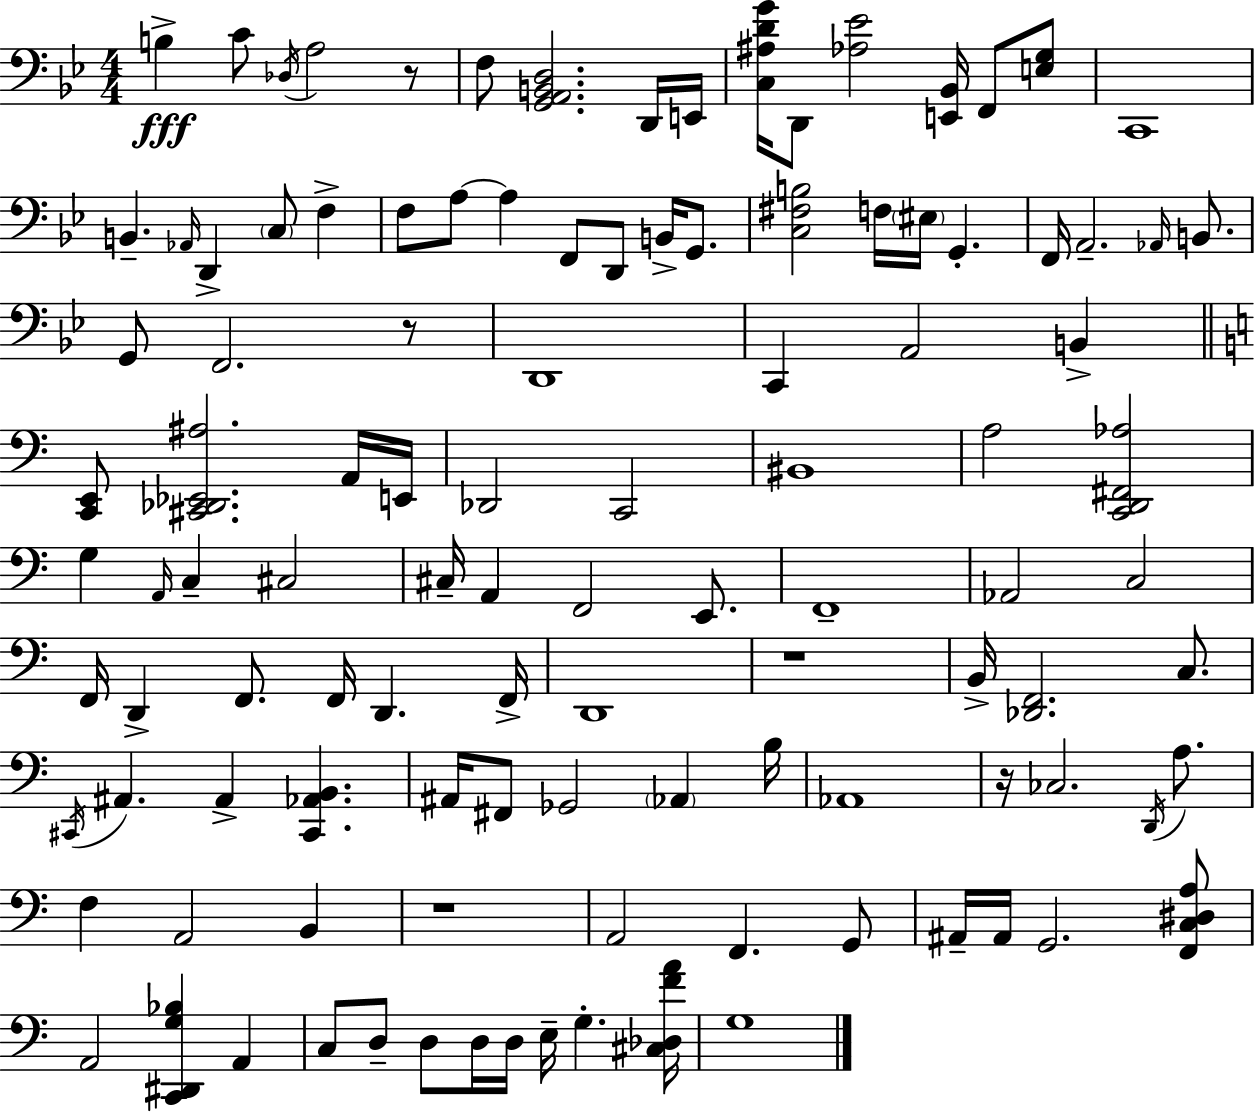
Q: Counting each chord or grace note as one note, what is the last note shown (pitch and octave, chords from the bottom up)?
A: G3